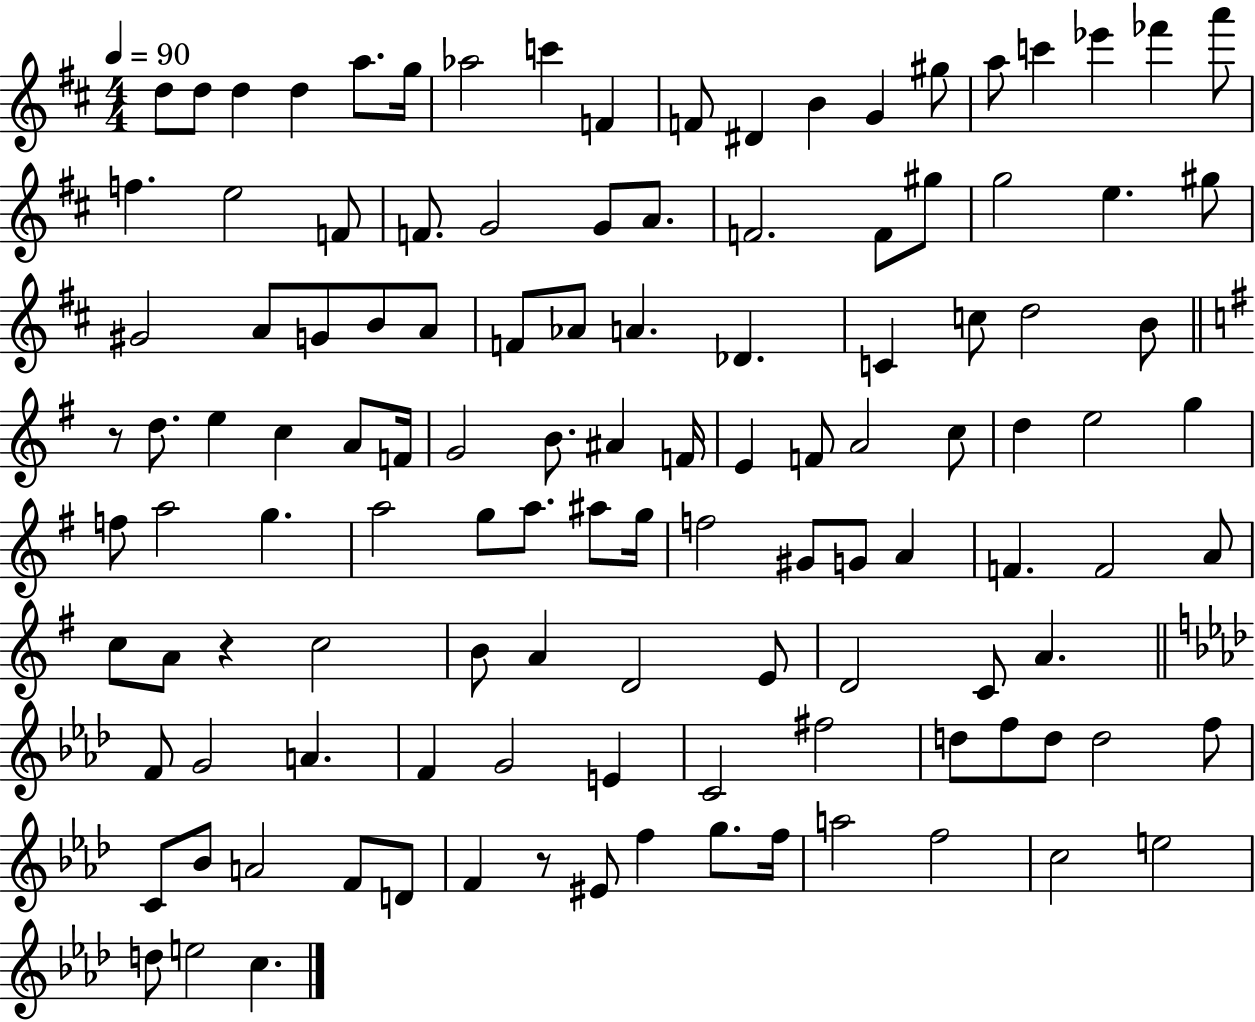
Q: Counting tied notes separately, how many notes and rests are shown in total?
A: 119